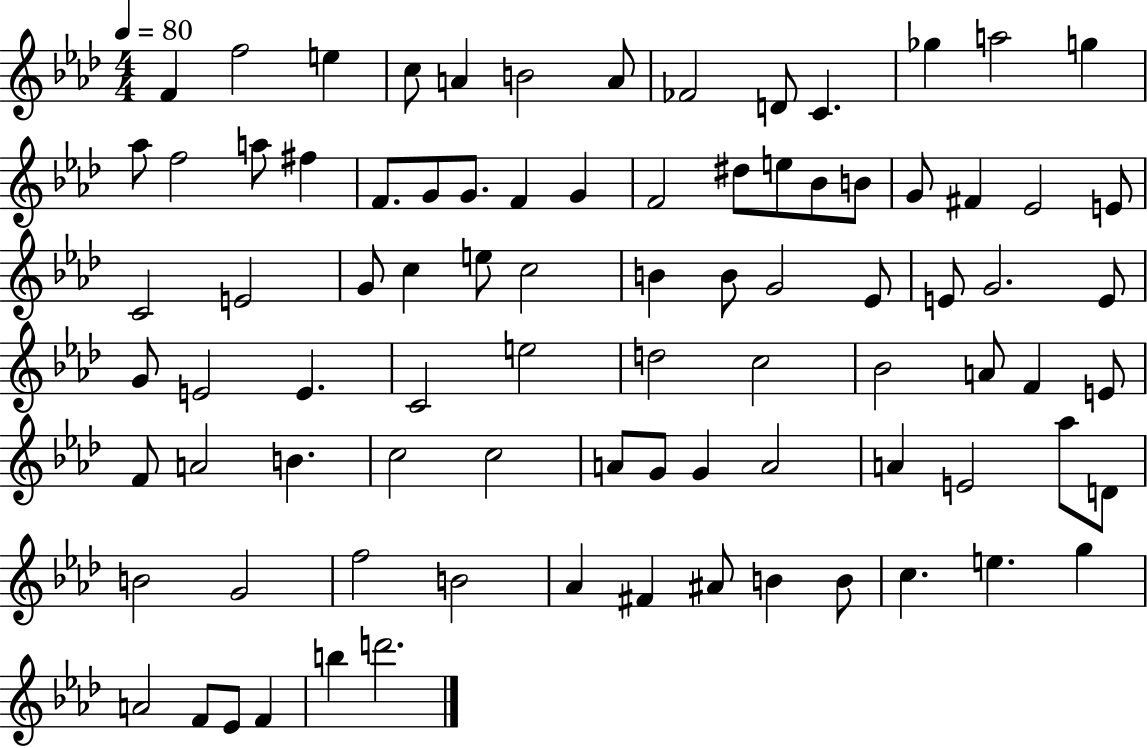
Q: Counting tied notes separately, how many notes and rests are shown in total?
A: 86